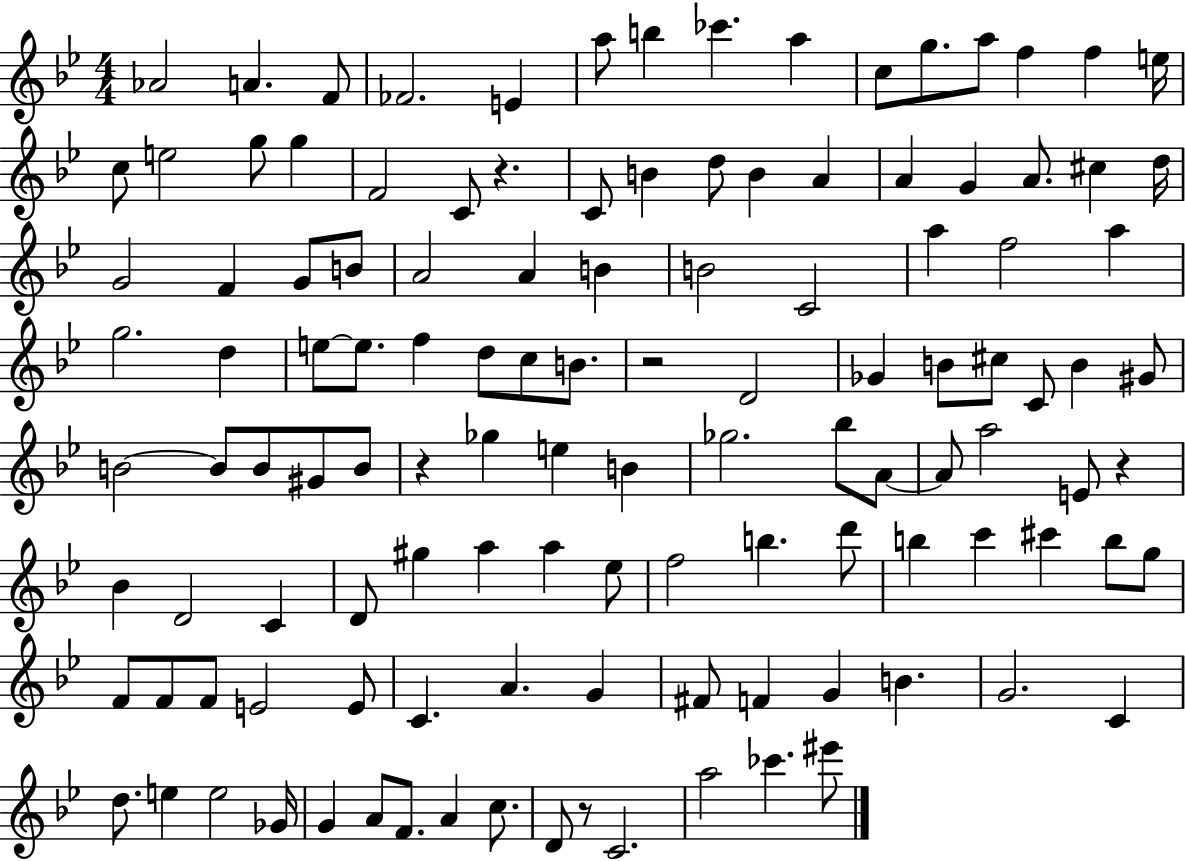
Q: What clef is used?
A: treble